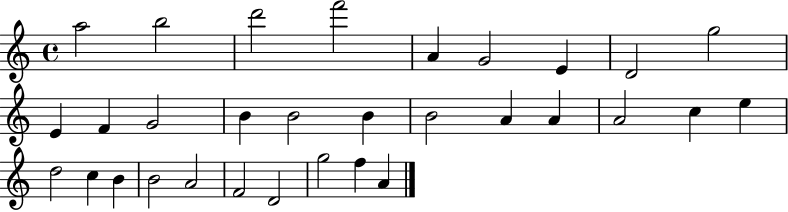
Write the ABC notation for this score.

X:1
T:
M:C
L:1/8
K:C
a4 b4 | d'4 f'4 | A2 G4 E2 | D4 g4 |
E2 F2 G4 | B2 B4 B2 | B4 A2 A2 | A4 c2 e2 |
d4 c2 B2 | B4 A4 | F4 D4 | g4 f2 A2 |]